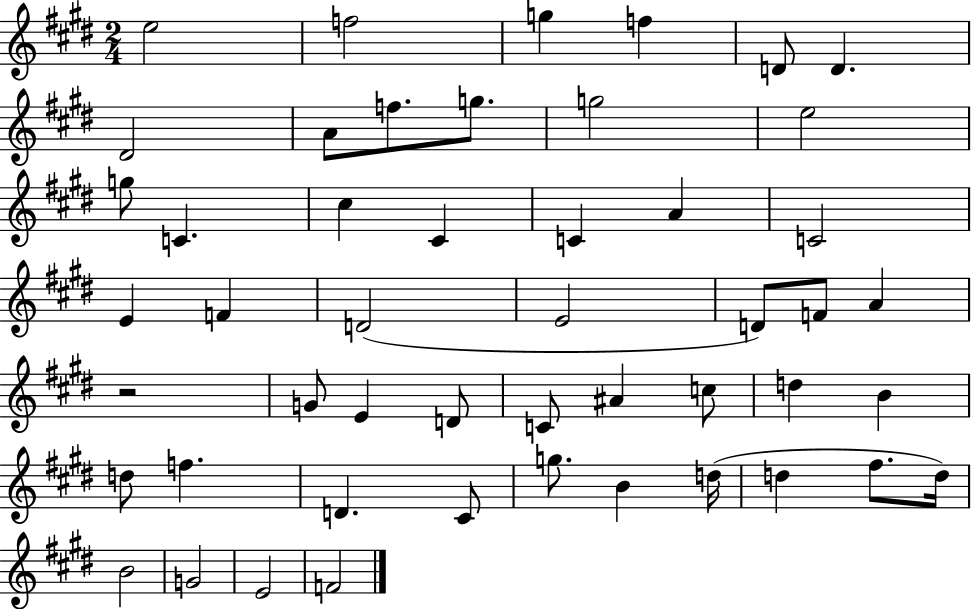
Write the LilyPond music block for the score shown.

{
  \clef treble
  \numericTimeSignature
  \time 2/4
  \key e \major
  e''2 | f''2 | g''4 f''4 | d'8 d'4. | \break dis'2 | a'8 f''8. g''8. | g''2 | e''2 | \break g''8 c'4. | cis''4 cis'4 | c'4 a'4 | c'2 | \break e'4 f'4 | d'2( | e'2 | d'8) f'8 a'4 | \break r2 | g'8 e'4 d'8 | c'8 ais'4 c''8 | d''4 b'4 | \break d''8 f''4. | d'4. cis'8 | g''8. b'4 d''16( | d''4 fis''8. d''16) | \break b'2 | g'2 | e'2 | f'2 | \break \bar "|."
}